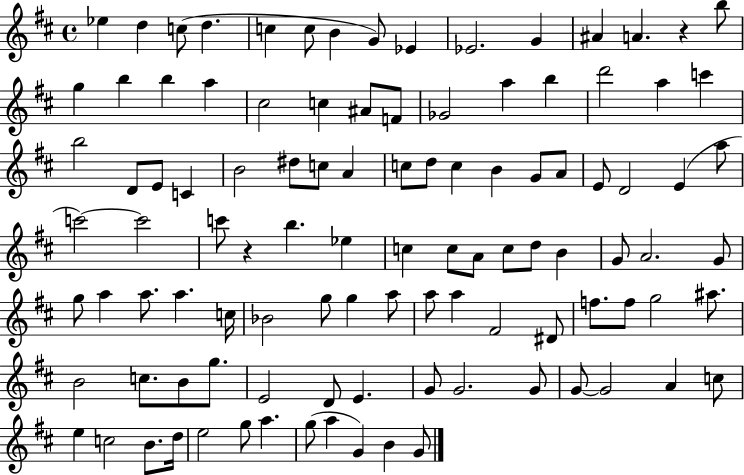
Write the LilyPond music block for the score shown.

{
  \clef treble
  \time 4/4
  \defaultTimeSignature
  \key d \major
  ees''4 d''4 c''8( d''4. | c''4 c''8 b'4 g'8) ees'4 | ees'2. g'4 | ais'4 a'4. r4 b''8 | \break g''4 b''4 b''4 a''4 | cis''2 c''4 ais'8 f'8 | ges'2 a''4 b''4 | d'''2 a''4 c'''4 | \break b''2 d'8 e'8 c'4 | b'2 dis''8 c''8 a'4 | c''8 d''8 c''4 b'4 g'8 a'8 | e'8 d'2 e'4( a''8 | \break c'''2~) c'''2 | c'''8 r4 b''4. ees''4 | c''4 c''8 a'8 c''8 d''8 b'4 | g'8 a'2. g'8 | \break g''8 a''4 a''8. a''4. c''16 | bes'2 g''8 g''4 a''8 | a''8 a''4 fis'2 dis'8 | f''8. f''8 g''2 ais''8. | \break b'2 c''8. b'8 g''8. | e'2 d'8 e'4. | g'8 g'2. g'8 | g'8~ g'2 a'4 c''8 | \break e''4 c''2 b'8. d''16 | e''2 g''8 a''4. | g''8( a''4 g'4) b'4 g'8 | \bar "|."
}